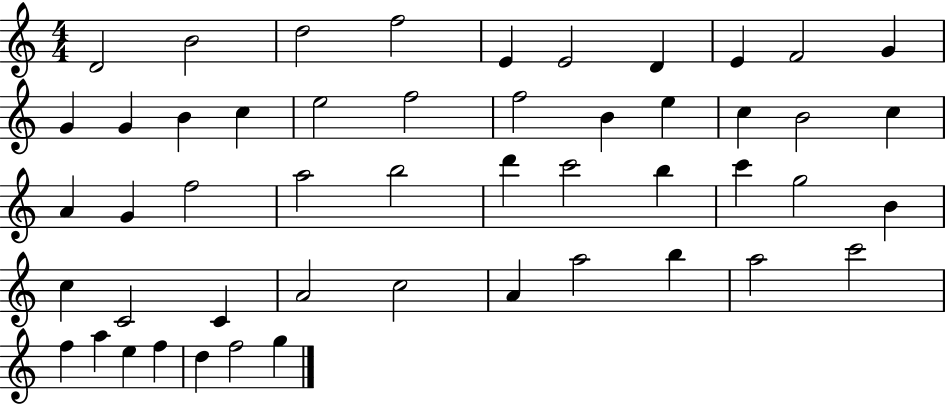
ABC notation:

X:1
T:
M:4/4
L:1/8
K:C
D4 B4 | d4 f4 | E2 E4 D2 | E2 F4 G2 |
G2 G2 B2 c2 | e4 f4 | f4 B2 e2 | c2 B4 c2 |
A2 G2 f4 | a4 b4 | d'2 c'4 b2 | c'2 g4 B2 |
c2 C4 C2 | A4 c4 | A2 a4 b2 | a4 c'4 |
f2 a2 e2 f2 | d2 f4 g2 |]